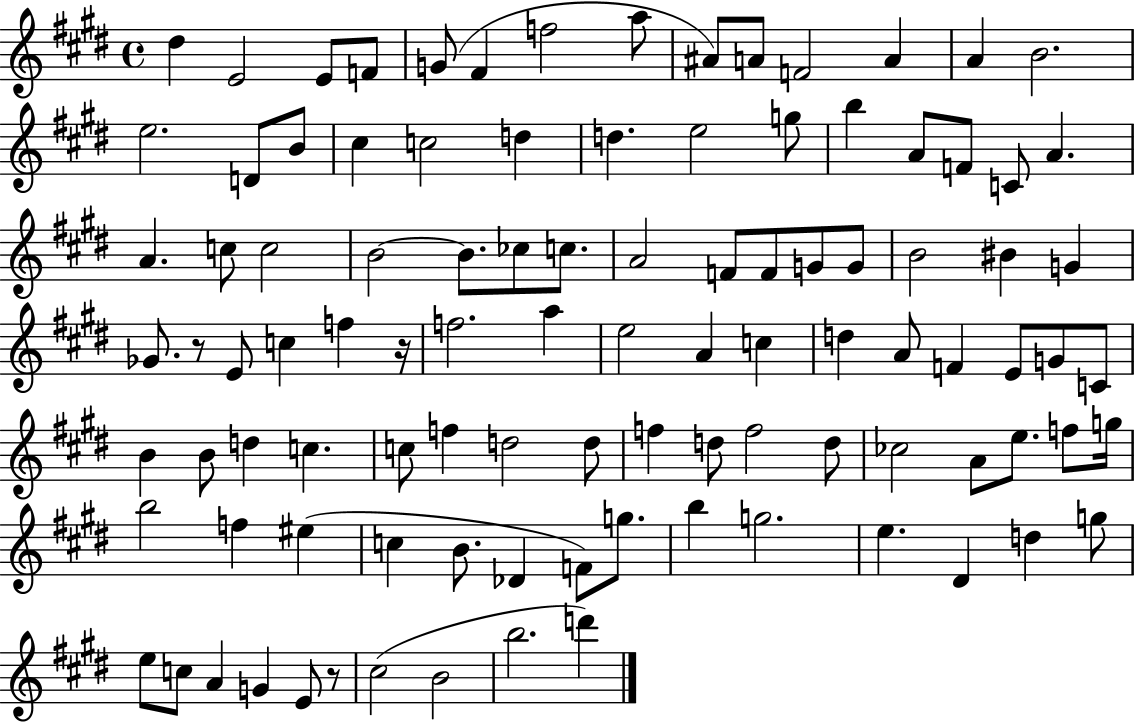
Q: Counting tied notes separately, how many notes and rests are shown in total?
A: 101